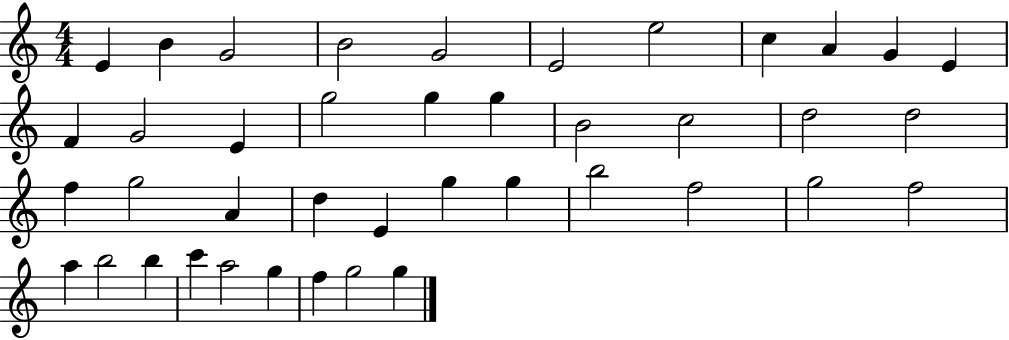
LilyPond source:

{
  \clef treble
  \numericTimeSignature
  \time 4/4
  \key c \major
  e'4 b'4 g'2 | b'2 g'2 | e'2 e''2 | c''4 a'4 g'4 e'4 | \break f'4 g'2 e'4 | g''2 g''4 g''4 | b'2 c''2 | d''2 d''2 | \break f''4 g''2 a'4 | d''4 e'4 g''4 g''4 | b''2 f''2 | g''2 f''2 | \break a''4 b''2 b''4 | c'''4 a''2 g''4 | f''4 g''2 g''4 | \bar "|."
}